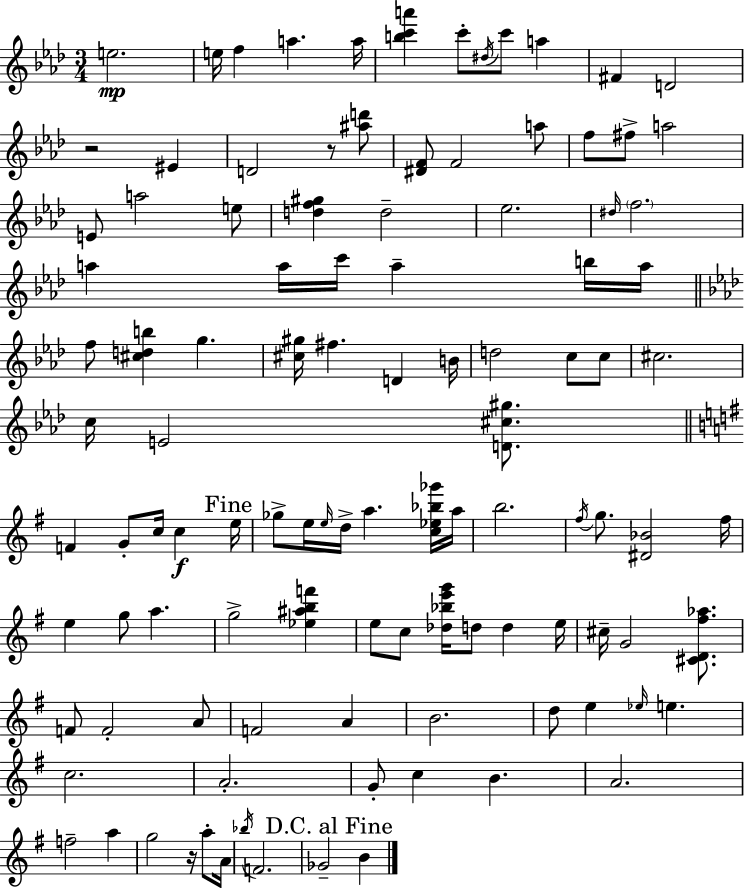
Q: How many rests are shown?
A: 3